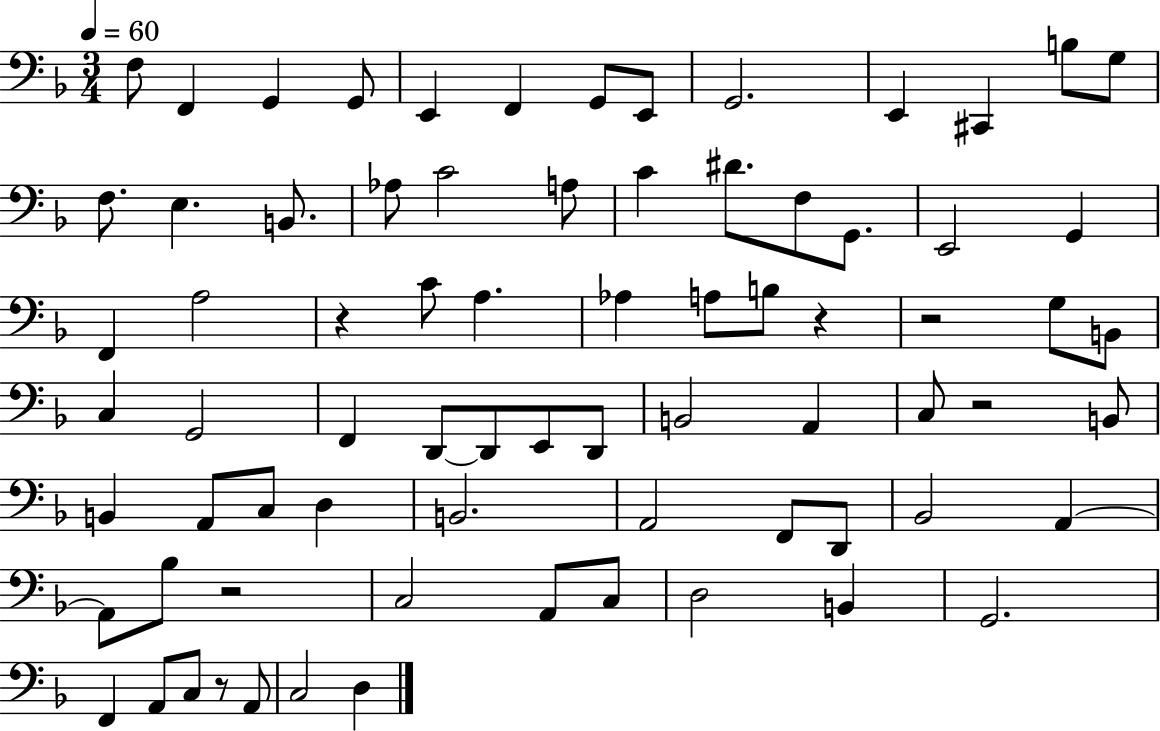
{
  \clef bass
  \numericTimeSignature
  \time 3/4
  \key f \major
  \tempo 4 = 60
  f8 f,4 g,4 g,8 | e,4 f,4 g,8 e,8 | g,2. | e,4 cis,4 b8 g8 | \break f8. e4. b,8. | aes8 c'2 a8 | c'4 dis'8. f8 g,8. | e,2 g,4 | \break f,4 a2 | r4 c'8 a4. | aes4 a8 b8 r4 | r2 g8 b,8 | \break c4 g,2 | f,4 d,8~ d,8 e,8 d,8 | b,2 a,4 | c8 r2 b,8 | \break b,4 a,8 c8 d4 | b,2. | a,2 f,8 d,8 | bes,2 a,4~ | \break a,8 bes8 r2 | c2 a,8 c8 | d2 b,4 | g,2. | \break f,4 a,8 c8 r8 a,8 | c2 d4 | \bar "|."
}